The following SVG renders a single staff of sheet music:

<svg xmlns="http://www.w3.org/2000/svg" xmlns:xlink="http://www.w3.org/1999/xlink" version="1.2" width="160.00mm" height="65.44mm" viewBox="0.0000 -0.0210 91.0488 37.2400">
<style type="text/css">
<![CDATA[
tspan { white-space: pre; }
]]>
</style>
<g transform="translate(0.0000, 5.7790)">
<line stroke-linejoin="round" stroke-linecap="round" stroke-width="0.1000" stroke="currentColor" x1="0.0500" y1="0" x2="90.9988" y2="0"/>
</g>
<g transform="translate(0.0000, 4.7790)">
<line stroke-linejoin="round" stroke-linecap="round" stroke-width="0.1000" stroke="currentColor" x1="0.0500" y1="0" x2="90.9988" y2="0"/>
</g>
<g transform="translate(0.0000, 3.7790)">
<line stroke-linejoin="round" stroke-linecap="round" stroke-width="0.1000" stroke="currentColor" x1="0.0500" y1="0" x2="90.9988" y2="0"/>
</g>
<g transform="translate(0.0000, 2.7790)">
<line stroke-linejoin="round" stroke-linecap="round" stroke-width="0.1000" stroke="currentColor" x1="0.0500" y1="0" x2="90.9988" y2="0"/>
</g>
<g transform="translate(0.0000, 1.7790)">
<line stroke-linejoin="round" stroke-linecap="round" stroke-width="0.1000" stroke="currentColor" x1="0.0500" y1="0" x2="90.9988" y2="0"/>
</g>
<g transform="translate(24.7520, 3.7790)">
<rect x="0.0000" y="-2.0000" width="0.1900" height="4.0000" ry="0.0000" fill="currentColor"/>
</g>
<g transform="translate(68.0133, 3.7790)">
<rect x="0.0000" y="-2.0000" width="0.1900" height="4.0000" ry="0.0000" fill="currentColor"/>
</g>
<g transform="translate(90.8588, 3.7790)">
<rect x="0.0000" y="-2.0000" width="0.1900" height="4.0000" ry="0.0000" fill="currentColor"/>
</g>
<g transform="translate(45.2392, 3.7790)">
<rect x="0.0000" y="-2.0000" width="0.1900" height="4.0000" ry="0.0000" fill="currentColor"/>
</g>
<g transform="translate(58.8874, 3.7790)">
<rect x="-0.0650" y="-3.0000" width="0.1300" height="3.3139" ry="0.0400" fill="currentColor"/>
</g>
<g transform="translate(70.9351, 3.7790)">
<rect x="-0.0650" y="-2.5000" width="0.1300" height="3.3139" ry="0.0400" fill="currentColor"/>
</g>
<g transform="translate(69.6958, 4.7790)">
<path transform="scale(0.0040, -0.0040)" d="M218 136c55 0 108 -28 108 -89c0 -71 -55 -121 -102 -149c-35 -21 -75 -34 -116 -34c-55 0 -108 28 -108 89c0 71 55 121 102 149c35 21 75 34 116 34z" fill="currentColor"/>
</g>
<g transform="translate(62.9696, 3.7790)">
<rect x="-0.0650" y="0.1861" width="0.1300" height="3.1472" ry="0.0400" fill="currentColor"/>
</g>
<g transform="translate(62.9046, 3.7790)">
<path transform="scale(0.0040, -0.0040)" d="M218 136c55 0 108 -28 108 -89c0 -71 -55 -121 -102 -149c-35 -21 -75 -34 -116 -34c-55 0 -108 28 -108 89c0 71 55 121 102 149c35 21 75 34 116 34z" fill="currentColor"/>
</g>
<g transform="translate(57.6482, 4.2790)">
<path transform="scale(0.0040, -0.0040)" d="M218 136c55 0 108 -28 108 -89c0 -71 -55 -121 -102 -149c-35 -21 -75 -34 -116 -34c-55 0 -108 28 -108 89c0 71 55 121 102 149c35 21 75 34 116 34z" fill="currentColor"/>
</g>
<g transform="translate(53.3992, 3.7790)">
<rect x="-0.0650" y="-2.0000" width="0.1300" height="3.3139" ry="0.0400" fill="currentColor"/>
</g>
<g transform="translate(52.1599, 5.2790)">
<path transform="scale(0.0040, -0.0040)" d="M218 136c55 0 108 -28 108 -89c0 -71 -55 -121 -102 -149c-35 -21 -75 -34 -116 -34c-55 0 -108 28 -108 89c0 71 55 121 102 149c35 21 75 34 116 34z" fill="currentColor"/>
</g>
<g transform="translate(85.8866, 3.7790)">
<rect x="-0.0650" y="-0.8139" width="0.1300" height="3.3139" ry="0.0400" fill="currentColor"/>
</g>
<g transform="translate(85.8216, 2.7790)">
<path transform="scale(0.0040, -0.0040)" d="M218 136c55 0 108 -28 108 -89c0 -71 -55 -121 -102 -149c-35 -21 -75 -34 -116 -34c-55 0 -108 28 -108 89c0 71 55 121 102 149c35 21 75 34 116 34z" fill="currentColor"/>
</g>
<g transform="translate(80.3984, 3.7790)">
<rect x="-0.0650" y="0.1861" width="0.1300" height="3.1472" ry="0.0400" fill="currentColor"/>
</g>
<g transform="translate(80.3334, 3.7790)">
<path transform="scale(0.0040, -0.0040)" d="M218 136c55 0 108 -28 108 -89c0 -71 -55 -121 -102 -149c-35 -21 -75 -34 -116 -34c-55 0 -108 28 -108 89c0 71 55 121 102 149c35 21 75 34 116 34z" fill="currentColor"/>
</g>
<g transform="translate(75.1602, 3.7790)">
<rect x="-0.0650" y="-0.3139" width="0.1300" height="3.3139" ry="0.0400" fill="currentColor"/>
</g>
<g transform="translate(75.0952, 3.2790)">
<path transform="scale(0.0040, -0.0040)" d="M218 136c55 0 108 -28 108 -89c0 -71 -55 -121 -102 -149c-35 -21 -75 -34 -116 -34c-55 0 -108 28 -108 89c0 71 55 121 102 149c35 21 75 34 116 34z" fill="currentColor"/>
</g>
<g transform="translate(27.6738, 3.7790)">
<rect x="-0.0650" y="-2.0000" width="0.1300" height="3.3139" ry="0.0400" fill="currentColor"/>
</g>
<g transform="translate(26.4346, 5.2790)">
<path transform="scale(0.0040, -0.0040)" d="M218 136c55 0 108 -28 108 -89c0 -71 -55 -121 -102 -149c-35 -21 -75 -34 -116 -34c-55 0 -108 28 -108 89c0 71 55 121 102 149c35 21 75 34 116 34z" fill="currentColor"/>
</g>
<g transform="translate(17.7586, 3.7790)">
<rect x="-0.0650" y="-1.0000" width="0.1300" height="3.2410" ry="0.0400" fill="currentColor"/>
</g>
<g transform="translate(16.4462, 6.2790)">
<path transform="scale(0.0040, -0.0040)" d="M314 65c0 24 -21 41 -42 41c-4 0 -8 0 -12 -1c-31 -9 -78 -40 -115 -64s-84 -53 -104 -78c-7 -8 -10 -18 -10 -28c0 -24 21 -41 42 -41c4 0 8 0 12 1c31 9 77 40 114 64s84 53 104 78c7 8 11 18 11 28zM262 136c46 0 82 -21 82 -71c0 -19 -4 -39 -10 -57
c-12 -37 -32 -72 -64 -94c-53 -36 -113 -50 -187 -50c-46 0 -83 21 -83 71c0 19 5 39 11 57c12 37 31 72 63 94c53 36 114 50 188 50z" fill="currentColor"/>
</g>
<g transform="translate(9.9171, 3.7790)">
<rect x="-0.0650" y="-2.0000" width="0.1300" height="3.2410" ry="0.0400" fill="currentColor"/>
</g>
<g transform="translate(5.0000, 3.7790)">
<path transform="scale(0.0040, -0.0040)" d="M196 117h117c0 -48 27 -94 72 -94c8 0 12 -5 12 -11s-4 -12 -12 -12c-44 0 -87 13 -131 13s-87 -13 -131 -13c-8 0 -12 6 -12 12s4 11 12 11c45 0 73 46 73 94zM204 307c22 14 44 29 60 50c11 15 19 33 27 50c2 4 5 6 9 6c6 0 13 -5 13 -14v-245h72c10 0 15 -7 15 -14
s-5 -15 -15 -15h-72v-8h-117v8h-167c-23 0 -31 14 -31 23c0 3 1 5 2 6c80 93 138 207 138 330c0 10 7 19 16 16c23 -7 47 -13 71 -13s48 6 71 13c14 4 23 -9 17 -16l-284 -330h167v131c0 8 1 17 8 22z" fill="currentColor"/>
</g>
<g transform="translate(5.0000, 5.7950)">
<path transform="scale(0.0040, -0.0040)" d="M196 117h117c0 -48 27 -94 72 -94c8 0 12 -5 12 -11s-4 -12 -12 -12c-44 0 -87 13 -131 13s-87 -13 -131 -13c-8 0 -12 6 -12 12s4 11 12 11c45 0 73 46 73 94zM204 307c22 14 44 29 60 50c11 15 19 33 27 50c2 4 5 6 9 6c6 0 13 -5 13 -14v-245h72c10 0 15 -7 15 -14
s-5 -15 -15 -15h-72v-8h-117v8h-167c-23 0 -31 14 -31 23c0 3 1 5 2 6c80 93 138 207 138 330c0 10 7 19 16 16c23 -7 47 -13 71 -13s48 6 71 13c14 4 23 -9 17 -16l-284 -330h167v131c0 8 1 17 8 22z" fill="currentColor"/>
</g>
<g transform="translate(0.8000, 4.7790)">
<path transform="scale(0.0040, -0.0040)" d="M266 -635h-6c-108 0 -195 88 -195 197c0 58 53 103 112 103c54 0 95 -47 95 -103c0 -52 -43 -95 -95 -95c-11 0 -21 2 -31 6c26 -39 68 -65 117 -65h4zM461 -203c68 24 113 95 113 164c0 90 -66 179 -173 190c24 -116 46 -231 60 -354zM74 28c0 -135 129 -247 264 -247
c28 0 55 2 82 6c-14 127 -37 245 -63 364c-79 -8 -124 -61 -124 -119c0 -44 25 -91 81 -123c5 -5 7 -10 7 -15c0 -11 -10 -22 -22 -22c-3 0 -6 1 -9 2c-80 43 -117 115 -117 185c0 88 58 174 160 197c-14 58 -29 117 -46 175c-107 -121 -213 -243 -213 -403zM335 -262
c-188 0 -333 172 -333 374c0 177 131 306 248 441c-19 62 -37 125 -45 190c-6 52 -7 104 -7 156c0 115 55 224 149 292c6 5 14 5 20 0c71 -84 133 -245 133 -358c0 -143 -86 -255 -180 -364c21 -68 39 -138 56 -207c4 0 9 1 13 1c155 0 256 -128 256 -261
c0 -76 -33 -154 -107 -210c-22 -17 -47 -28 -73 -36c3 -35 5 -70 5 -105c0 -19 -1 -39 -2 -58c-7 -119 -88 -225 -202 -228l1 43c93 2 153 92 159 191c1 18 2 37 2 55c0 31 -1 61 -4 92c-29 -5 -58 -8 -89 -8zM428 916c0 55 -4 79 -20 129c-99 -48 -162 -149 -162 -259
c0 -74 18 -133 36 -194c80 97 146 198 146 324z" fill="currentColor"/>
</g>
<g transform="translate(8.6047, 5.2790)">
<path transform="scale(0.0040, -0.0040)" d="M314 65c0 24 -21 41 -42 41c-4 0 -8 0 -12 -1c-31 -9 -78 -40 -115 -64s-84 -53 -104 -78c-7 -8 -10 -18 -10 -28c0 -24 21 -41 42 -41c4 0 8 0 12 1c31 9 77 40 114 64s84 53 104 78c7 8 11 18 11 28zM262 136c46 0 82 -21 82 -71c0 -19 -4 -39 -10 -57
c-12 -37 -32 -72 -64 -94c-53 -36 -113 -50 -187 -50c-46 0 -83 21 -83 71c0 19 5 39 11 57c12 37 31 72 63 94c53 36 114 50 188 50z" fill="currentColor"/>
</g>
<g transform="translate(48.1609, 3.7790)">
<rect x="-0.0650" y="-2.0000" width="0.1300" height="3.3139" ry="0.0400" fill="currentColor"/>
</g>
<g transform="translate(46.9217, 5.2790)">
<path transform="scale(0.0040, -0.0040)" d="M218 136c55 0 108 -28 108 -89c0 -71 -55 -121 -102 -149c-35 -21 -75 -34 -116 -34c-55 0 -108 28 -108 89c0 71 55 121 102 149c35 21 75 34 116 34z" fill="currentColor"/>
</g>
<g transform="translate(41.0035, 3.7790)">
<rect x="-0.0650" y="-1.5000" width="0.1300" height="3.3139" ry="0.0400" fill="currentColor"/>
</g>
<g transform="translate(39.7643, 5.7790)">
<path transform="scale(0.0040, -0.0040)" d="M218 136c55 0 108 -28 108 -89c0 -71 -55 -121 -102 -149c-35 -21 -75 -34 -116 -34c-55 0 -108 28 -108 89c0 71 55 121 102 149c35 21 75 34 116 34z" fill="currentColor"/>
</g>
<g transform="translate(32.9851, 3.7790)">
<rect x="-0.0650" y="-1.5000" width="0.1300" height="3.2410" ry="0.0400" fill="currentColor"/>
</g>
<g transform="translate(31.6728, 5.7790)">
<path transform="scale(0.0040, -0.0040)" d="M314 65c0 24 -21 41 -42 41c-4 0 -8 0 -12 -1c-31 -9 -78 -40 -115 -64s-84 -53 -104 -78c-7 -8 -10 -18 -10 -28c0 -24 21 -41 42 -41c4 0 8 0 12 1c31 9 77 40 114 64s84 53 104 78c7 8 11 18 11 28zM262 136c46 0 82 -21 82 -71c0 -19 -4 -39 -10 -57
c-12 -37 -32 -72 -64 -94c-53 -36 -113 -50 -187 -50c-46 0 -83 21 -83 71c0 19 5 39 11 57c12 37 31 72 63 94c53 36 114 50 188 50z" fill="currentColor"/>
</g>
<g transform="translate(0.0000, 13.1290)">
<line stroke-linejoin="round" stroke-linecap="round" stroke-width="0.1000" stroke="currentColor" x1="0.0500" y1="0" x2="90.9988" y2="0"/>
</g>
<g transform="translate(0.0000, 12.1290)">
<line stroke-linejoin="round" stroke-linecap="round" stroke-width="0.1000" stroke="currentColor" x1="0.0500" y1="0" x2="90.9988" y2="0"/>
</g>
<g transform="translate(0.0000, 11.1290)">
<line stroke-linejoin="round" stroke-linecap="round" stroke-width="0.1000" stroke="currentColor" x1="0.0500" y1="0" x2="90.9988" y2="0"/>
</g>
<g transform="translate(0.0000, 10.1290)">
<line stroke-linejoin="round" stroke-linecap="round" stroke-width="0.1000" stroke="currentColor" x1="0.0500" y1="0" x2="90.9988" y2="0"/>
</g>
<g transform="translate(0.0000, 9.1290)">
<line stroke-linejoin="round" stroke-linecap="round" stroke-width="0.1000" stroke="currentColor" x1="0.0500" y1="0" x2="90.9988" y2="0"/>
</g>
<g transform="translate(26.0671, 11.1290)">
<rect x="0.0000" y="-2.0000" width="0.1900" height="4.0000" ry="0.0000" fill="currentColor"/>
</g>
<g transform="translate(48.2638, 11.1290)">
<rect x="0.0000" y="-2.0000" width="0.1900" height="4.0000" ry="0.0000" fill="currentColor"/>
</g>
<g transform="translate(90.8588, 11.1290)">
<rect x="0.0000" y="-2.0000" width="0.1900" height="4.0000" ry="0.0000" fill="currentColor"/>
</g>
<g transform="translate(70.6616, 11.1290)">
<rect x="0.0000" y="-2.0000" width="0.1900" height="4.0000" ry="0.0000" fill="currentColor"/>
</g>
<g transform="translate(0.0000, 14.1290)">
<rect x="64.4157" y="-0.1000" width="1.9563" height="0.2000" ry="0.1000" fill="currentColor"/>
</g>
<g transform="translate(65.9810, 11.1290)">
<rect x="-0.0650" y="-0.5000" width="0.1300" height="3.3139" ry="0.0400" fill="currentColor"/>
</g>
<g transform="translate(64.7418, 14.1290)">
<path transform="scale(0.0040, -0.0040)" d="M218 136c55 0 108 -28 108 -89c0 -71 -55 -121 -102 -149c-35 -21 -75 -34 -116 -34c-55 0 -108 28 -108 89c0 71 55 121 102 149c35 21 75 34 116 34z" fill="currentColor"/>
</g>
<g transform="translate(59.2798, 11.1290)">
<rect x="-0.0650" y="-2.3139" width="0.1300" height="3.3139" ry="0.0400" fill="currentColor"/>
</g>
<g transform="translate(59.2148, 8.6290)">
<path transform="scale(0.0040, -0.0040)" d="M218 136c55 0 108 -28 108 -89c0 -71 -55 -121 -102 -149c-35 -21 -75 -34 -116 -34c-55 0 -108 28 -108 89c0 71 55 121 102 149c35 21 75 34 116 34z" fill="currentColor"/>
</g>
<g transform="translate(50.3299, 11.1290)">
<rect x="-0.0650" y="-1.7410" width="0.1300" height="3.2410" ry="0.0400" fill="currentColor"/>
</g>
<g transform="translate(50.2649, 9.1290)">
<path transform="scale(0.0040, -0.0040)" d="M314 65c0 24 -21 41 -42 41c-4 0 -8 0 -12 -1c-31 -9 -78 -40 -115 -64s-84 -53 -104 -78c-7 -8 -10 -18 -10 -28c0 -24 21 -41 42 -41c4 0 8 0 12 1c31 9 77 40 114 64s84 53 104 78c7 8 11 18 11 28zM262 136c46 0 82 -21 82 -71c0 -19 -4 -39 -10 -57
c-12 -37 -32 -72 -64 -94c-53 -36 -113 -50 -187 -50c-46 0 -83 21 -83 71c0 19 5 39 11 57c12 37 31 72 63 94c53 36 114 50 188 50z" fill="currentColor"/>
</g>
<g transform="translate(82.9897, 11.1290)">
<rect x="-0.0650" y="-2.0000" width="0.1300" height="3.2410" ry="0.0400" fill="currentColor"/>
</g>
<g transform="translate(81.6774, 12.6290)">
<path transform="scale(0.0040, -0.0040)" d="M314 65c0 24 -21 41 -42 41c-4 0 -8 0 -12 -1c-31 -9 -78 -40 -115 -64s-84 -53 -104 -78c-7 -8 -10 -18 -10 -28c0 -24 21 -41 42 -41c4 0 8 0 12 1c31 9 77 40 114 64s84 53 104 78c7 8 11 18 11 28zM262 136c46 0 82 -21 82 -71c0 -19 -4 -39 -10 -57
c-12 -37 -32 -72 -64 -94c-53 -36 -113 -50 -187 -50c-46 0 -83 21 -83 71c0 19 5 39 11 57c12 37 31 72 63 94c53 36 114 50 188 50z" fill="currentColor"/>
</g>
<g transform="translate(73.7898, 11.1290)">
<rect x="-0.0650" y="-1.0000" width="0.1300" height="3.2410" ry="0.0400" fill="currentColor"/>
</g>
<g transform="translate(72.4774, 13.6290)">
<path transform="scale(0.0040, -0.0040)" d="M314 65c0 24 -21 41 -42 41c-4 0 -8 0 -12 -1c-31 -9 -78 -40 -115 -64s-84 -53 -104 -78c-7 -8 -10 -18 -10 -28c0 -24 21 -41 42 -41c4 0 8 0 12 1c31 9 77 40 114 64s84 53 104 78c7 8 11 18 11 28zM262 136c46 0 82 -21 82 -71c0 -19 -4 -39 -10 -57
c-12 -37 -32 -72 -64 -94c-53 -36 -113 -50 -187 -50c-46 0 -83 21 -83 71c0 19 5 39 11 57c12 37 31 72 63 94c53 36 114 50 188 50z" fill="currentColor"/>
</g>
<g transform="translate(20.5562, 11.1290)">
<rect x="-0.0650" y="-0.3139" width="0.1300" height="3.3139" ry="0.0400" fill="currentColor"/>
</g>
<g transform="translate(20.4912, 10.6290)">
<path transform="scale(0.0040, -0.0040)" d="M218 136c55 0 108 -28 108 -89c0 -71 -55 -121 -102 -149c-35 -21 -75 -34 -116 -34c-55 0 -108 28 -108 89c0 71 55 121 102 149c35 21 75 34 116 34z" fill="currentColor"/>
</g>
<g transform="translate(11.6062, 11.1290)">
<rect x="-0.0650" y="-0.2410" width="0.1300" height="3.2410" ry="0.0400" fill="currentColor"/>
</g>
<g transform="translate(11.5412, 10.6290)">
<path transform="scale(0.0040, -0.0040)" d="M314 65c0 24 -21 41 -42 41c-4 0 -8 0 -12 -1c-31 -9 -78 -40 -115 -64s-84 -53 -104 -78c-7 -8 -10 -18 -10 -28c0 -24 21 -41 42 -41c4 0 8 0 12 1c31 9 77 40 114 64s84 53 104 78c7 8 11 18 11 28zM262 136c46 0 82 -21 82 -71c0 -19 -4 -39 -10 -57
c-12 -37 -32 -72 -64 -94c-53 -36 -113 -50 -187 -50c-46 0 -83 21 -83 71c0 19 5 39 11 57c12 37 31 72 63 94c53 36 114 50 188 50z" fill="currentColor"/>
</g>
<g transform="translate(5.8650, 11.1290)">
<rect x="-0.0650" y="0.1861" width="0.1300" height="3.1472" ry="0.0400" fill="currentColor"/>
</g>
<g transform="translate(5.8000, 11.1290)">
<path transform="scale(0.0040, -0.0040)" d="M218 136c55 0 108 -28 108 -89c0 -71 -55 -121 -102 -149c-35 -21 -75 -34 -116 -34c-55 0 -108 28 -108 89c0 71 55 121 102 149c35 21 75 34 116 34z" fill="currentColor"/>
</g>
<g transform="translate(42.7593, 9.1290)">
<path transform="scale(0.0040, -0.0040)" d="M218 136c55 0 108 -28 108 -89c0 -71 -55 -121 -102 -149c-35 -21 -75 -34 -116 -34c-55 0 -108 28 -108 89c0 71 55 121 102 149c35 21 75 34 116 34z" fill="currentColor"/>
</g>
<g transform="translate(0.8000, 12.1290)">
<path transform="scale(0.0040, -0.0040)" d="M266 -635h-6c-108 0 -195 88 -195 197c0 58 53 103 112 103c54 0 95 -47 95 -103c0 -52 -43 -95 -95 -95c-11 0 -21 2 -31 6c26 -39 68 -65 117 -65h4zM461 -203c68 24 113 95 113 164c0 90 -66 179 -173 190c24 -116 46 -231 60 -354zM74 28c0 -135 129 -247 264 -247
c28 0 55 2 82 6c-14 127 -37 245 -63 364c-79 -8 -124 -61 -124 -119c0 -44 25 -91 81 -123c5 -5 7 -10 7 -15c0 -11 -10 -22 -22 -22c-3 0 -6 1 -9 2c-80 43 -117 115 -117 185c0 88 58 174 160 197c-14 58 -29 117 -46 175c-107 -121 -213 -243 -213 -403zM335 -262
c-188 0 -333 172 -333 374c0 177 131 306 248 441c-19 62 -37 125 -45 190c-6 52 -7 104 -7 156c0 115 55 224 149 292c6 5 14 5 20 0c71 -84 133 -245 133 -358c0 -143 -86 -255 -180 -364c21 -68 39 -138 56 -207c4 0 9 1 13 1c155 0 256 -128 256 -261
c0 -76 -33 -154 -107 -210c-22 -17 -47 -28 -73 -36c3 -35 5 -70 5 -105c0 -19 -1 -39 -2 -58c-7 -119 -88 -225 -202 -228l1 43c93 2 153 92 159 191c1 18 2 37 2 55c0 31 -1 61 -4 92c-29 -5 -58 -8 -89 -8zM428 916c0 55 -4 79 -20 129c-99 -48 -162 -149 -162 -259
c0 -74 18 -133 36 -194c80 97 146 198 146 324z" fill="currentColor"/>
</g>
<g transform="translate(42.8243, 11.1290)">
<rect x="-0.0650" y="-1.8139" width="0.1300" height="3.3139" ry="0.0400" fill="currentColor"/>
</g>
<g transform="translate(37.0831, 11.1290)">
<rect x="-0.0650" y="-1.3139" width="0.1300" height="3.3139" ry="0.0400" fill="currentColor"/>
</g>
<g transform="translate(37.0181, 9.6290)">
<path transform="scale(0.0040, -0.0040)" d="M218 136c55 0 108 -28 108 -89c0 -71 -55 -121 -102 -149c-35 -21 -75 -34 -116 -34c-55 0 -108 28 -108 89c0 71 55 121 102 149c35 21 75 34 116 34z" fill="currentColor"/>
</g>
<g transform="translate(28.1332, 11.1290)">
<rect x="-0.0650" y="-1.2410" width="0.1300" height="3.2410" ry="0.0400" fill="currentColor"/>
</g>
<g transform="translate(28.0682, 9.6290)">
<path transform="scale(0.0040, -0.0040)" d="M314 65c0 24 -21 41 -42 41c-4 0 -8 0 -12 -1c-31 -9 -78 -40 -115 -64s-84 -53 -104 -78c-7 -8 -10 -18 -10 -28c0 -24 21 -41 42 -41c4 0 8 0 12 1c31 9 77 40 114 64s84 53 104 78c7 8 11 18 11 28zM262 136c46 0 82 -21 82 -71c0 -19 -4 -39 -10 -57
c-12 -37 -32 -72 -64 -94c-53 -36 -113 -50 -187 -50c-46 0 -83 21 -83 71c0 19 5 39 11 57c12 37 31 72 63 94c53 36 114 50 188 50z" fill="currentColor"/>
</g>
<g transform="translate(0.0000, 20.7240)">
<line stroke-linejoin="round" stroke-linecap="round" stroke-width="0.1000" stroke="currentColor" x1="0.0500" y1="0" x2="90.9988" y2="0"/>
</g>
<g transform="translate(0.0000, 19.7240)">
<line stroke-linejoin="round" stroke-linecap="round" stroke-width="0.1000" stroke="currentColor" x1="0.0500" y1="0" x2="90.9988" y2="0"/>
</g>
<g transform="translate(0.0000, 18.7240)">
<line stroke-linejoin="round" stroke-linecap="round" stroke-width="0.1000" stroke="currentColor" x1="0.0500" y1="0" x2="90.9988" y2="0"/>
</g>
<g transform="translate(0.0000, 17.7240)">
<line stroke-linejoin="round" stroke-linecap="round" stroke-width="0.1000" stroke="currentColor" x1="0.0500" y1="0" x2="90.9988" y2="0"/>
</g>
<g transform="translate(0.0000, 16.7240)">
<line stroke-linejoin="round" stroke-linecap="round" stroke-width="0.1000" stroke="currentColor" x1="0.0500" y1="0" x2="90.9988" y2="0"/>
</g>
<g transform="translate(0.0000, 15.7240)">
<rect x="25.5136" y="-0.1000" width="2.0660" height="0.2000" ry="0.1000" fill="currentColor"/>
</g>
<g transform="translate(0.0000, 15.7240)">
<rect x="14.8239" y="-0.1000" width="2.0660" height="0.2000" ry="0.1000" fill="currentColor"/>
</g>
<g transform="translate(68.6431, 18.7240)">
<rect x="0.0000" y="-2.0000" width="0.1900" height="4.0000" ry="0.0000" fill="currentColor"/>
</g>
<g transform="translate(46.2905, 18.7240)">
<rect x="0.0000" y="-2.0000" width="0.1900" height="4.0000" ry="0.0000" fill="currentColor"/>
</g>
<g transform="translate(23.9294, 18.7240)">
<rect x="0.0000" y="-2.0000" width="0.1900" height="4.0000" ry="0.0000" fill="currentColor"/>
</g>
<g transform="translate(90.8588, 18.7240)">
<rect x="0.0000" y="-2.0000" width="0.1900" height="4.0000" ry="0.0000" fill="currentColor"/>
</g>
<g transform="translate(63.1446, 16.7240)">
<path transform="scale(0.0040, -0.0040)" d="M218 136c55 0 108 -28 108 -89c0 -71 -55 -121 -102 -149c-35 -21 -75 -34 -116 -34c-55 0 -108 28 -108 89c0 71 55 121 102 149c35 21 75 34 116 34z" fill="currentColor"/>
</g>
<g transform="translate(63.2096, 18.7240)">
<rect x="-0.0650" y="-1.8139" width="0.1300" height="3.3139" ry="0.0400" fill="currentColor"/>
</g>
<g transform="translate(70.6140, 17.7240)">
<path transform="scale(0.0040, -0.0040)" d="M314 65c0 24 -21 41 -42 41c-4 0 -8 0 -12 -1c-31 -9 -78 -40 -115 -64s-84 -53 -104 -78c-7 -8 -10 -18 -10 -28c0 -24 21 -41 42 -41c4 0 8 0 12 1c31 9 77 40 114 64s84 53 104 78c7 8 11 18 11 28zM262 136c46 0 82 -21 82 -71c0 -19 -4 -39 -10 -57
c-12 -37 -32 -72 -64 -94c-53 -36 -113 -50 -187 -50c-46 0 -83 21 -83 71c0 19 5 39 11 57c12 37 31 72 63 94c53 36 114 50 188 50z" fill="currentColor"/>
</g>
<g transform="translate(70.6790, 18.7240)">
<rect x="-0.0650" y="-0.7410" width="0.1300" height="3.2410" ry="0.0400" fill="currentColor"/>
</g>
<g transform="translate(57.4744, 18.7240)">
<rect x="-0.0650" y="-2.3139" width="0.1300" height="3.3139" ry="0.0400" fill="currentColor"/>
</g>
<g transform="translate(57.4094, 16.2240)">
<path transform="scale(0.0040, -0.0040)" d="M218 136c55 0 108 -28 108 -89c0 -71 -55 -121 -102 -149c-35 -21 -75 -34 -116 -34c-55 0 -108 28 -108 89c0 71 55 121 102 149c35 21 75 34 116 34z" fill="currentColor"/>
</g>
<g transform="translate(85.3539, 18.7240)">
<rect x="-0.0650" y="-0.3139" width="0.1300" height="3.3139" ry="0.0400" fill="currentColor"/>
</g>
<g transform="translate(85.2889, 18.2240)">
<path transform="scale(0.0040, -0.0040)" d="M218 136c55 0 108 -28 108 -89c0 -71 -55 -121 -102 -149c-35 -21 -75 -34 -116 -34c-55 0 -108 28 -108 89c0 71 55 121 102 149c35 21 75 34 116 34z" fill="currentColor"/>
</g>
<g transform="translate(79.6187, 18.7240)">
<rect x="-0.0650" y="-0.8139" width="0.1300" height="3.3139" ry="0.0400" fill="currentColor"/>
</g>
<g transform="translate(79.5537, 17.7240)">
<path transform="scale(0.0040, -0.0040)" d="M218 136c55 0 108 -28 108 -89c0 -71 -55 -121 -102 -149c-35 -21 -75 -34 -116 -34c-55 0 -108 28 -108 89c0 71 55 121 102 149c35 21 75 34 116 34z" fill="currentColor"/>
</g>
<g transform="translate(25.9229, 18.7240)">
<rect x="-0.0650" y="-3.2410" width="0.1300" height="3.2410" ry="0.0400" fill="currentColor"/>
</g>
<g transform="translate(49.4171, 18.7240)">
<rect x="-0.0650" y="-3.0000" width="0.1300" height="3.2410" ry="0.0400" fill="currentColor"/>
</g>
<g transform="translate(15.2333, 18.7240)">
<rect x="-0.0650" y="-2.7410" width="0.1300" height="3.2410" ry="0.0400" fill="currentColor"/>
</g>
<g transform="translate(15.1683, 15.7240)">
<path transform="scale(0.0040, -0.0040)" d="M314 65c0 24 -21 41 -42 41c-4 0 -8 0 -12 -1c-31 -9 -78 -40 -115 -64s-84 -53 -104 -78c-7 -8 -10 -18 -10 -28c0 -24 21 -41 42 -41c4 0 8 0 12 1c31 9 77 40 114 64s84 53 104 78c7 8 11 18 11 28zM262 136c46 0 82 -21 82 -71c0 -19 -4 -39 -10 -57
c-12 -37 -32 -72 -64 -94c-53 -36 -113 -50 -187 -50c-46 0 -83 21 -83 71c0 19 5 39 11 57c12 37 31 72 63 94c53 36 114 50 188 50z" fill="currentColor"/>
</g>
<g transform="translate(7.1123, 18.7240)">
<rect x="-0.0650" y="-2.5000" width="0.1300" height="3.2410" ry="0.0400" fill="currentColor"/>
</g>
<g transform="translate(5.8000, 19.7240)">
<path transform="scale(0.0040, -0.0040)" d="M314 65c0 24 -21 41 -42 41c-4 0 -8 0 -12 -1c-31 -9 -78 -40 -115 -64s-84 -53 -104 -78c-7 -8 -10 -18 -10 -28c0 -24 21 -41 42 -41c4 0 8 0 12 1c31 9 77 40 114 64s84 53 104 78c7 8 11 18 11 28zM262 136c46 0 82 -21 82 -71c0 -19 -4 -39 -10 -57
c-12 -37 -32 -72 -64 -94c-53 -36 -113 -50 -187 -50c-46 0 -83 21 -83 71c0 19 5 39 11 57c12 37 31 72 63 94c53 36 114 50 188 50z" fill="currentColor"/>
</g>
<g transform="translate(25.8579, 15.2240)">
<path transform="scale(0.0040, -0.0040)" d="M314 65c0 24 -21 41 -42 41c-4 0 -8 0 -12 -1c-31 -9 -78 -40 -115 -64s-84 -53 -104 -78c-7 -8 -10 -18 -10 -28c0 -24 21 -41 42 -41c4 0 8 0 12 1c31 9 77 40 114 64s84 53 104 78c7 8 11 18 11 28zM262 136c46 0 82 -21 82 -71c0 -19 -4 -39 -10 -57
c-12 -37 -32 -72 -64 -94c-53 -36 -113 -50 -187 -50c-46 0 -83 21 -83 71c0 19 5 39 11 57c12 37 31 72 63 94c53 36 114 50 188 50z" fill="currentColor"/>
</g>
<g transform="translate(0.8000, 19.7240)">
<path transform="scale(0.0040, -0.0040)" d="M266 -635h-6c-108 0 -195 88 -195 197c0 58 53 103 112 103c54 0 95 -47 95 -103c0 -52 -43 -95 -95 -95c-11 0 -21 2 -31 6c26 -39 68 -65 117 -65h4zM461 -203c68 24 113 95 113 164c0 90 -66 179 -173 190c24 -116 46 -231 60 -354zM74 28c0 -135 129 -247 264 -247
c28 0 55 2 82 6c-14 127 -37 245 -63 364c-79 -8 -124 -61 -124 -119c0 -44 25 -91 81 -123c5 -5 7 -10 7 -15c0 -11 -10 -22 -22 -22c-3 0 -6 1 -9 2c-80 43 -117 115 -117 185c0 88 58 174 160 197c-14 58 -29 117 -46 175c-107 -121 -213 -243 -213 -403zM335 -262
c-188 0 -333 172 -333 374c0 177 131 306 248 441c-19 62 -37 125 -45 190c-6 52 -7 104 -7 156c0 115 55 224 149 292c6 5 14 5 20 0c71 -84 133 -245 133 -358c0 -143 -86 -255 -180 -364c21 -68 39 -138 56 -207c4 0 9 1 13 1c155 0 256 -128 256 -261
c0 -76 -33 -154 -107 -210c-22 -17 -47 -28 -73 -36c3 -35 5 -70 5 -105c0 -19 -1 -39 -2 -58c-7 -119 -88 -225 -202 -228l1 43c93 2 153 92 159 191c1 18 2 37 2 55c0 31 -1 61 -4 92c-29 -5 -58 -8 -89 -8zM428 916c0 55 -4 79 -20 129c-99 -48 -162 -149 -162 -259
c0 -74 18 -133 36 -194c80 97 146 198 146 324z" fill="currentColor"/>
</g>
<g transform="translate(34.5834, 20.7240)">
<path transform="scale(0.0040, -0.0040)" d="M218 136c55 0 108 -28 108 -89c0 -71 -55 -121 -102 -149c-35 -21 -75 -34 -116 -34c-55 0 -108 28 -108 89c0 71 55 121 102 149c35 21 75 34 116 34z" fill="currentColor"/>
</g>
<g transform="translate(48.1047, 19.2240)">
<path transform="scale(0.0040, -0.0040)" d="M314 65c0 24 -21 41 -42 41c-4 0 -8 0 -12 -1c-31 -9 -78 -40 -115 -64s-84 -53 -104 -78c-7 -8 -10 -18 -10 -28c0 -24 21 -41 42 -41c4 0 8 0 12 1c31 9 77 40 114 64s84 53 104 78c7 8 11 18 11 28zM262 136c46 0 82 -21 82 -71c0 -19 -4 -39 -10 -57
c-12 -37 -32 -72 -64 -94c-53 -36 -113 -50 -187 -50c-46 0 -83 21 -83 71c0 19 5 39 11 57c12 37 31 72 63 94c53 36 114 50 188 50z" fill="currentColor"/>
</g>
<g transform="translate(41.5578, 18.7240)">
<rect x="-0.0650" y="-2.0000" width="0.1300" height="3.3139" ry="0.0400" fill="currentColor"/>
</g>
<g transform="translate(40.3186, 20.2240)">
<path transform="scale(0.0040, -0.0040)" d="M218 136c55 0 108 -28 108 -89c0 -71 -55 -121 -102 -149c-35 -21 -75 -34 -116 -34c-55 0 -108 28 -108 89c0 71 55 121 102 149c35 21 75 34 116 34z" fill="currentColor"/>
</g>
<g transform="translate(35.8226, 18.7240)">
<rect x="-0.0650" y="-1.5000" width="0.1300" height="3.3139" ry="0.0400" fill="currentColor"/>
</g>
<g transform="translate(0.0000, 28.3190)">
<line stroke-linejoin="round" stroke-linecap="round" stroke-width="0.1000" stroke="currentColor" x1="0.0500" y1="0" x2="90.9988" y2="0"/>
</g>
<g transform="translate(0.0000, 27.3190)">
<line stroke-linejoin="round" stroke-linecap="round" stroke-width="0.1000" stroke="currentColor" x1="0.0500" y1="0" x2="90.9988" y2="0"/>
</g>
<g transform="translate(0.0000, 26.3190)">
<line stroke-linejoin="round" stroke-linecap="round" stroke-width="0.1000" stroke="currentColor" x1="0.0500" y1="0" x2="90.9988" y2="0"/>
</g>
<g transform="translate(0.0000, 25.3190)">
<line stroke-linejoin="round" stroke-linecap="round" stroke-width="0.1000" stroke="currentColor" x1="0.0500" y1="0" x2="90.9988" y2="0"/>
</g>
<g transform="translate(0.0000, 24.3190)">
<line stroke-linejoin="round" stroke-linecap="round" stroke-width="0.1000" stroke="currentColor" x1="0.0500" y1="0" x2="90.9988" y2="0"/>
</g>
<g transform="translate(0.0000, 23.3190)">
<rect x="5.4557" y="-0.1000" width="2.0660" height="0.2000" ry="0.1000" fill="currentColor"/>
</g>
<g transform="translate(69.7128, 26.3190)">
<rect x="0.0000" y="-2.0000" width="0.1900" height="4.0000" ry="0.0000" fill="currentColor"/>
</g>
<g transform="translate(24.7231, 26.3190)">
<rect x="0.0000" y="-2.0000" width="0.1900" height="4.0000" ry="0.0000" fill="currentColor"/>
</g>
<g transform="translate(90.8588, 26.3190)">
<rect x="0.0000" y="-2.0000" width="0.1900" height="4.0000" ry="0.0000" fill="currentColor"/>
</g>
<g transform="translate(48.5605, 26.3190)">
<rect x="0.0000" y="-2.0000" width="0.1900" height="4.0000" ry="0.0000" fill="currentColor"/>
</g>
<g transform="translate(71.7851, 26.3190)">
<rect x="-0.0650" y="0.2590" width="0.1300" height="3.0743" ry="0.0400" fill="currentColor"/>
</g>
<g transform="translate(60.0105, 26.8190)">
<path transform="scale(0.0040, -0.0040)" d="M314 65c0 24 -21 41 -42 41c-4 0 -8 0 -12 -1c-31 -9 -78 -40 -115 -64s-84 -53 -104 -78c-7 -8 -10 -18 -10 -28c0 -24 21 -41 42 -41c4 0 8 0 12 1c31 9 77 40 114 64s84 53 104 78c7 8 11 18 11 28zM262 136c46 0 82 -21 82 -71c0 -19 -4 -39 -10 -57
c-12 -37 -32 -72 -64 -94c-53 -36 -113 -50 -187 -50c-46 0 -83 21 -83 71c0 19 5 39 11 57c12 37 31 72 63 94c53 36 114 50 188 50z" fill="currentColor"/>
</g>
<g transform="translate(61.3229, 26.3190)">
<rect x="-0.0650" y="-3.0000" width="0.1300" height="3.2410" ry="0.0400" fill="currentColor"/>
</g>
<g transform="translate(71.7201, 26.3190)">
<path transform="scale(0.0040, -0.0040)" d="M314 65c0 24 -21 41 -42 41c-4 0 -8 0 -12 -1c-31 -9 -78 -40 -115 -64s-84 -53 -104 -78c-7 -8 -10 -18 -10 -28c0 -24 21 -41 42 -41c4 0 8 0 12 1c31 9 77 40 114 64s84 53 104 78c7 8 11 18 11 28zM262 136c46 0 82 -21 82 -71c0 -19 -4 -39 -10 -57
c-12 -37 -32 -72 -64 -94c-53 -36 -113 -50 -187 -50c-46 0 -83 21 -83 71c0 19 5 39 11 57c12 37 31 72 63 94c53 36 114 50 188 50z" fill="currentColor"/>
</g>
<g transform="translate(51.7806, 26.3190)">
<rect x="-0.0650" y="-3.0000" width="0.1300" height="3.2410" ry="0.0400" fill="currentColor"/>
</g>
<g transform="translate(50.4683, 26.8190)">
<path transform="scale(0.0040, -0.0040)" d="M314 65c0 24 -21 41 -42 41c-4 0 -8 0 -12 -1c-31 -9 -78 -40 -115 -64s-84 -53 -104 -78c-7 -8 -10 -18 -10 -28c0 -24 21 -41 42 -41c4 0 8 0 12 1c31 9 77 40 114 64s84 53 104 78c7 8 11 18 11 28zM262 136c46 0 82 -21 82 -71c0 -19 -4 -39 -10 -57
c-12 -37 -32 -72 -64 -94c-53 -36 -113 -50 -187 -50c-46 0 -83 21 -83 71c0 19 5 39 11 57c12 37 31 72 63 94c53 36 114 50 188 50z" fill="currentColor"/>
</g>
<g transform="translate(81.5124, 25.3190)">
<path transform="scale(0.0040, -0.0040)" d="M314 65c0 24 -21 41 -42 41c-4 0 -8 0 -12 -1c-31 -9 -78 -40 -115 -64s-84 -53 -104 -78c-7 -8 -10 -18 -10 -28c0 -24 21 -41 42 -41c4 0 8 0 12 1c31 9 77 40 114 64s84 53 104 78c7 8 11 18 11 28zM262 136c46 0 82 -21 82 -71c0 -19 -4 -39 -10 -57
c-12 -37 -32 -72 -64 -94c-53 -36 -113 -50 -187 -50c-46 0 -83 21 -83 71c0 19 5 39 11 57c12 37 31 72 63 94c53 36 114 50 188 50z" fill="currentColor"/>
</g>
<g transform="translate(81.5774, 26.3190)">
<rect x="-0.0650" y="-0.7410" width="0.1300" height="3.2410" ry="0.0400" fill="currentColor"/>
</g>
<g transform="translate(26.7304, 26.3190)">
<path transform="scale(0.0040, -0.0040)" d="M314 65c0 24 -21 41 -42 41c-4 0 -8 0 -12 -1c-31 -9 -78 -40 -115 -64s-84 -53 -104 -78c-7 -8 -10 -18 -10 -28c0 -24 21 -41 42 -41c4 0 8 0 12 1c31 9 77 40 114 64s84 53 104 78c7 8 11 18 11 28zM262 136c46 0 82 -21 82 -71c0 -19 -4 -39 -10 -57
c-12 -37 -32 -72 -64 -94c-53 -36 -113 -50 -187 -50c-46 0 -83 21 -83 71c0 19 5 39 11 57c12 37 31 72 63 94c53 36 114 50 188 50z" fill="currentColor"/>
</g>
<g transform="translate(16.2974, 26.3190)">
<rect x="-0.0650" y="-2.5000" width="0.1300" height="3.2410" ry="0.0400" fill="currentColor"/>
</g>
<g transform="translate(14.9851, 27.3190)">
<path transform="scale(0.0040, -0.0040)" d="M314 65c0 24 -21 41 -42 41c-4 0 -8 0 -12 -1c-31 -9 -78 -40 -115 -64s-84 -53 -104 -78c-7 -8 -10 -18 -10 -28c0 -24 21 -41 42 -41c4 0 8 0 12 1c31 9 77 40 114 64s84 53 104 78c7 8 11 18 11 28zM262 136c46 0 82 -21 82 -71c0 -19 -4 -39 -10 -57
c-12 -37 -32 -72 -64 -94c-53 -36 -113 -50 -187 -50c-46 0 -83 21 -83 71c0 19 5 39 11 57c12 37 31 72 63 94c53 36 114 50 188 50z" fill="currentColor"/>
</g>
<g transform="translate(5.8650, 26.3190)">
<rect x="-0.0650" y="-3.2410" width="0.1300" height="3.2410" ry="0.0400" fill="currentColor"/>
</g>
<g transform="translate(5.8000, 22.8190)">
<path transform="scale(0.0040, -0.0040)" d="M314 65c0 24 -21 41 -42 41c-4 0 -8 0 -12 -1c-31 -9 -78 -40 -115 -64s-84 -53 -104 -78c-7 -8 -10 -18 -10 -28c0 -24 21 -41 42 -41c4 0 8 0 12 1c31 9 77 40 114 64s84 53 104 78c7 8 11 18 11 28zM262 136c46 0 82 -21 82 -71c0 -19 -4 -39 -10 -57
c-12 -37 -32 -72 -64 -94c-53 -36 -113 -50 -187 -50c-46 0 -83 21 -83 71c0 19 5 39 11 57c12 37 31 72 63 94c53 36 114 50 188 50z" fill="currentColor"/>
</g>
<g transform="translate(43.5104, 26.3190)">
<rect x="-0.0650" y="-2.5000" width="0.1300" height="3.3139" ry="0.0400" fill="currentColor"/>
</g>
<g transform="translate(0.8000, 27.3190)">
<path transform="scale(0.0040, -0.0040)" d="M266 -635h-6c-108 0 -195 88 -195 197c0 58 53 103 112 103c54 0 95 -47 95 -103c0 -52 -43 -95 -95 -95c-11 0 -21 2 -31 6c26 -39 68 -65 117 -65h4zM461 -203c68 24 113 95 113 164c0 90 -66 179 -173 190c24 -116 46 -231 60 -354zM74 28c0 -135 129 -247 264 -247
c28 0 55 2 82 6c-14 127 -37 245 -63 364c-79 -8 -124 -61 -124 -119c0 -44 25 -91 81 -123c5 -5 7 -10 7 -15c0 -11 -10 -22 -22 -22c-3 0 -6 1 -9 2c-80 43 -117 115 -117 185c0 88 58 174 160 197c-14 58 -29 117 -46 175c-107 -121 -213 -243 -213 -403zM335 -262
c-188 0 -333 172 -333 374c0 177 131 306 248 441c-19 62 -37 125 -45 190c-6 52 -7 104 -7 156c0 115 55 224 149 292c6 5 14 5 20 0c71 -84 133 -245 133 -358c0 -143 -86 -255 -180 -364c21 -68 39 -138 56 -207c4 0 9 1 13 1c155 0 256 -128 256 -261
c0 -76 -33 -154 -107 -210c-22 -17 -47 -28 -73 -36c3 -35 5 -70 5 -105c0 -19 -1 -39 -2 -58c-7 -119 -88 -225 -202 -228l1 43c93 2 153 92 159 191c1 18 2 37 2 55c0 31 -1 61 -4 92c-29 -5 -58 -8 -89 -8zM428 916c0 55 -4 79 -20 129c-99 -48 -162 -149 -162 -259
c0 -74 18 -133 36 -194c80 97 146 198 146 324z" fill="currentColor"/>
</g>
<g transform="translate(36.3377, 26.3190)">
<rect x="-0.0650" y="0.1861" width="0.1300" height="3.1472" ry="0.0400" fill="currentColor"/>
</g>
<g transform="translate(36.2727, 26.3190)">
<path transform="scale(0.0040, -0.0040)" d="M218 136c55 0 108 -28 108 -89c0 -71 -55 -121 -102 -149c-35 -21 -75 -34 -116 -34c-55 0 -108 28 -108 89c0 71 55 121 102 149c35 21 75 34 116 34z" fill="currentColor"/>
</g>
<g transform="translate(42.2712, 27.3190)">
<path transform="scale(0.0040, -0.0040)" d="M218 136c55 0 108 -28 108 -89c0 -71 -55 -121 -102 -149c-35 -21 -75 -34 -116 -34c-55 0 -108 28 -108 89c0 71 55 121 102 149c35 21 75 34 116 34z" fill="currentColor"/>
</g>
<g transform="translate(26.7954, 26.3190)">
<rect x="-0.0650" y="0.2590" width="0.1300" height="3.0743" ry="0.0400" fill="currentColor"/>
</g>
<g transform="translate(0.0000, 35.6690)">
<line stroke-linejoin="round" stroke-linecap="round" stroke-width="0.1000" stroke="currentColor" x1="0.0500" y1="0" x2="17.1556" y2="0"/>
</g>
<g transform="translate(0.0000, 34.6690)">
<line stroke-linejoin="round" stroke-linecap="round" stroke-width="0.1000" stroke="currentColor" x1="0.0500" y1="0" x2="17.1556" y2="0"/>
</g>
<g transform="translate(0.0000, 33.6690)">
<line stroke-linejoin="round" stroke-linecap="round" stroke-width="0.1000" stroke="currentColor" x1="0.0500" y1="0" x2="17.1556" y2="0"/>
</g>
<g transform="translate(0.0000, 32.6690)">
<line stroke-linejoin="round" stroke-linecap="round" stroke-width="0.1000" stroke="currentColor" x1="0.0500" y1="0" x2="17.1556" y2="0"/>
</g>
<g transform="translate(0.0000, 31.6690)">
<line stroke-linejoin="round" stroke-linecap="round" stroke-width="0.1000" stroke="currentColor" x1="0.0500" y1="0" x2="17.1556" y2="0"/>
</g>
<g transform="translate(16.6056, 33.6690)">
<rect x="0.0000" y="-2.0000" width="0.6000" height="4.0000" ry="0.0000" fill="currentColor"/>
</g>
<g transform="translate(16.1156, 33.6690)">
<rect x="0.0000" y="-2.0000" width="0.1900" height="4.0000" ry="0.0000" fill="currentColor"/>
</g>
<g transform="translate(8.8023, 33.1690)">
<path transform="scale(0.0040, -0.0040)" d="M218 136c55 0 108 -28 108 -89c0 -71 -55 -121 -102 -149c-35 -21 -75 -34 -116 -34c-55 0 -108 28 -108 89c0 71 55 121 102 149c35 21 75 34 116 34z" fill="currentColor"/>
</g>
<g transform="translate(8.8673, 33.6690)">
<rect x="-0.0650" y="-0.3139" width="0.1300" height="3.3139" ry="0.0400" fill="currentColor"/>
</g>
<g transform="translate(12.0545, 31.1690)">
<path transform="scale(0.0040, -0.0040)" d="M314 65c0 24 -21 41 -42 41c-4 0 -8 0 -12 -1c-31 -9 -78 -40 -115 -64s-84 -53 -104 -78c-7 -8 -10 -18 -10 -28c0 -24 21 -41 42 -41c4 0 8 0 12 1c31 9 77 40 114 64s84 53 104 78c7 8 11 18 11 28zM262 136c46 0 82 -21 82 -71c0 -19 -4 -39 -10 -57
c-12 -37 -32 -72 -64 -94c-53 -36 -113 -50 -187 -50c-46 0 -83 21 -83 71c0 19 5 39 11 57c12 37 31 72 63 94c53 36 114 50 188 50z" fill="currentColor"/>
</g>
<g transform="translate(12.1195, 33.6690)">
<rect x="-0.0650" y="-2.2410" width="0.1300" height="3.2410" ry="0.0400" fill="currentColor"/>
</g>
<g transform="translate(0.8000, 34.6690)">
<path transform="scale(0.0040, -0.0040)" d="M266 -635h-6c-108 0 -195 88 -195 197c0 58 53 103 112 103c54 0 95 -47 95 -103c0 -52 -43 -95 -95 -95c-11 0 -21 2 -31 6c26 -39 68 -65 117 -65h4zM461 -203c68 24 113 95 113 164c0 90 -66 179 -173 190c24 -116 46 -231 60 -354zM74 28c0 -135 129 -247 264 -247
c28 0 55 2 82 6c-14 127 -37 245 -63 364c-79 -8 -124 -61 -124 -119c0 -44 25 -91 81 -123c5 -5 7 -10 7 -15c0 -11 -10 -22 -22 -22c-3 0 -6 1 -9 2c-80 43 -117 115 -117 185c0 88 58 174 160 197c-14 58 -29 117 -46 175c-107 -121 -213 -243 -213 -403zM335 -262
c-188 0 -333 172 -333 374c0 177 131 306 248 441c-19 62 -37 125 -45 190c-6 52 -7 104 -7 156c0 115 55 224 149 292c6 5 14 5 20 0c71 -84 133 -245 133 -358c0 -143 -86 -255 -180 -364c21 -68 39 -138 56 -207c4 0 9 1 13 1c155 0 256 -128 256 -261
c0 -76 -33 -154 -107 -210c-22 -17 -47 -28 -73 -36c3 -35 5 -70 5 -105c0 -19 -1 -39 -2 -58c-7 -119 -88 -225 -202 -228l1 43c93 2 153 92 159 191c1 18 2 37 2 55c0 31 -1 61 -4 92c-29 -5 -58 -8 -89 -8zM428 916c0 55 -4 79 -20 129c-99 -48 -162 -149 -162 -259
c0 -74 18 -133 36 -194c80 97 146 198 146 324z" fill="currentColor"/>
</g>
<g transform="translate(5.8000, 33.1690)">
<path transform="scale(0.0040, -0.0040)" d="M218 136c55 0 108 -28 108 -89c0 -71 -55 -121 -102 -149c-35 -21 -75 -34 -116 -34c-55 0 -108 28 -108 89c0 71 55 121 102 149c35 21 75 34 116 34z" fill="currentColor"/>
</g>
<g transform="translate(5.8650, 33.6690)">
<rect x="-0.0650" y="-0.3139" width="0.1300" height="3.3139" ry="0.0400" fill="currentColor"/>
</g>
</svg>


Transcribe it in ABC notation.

X:1
T:
M:4/4
L:1/8
K:C
F4 D4 | F2 E4 E2 | F2 F2 A2 B2 | G2 c2 B2 d2 |
B2 c4 c2 | e4 e2 f2 | f4 g2 C2 | D4 F4 |
G4 a4 | b4 E2 F2 | A4 g2 f2 | d4 d2 c2 |
b4 G4 | B4 B2 G2 | A4 A4 | B4 d4 |
c2 c2 g4 |]